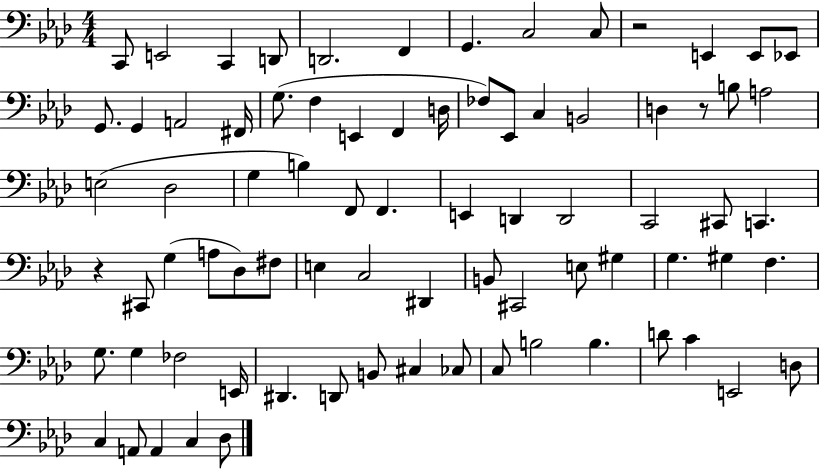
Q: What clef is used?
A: bass